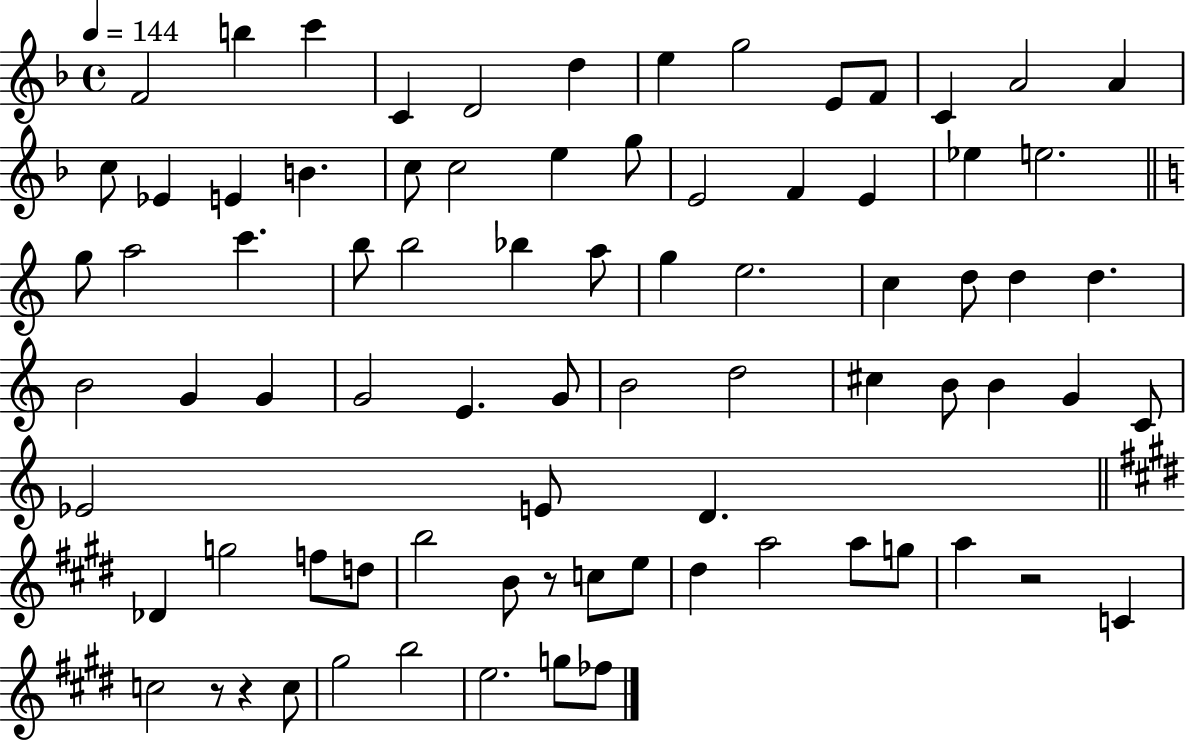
X:1
T:
M:C
L:1/8
Q:1/4=144
K:F
F4 =b2 c'2 | C2 D4 d2 | e2 g4 E F | C2 A4 A2 |
c _E2 =E2 =B3 | c c4 e2 g | E4 F2 E2 | _e2 =e6 ||
K:Am
g a4 c'3 | b b4 _b2 a | g2 e6 | c2 d d2 d3 |
B4 G2 G2 | G4 E3 G | B4 d4 | ^c2 B B2 G2 =C |
_E4 =E D3 ||
K:E
_D2 =g4 =f =d | b4 B z =c e | d2 a4 a =g | a2 z4 =C2 |
=c4 z z2 =c | g4 b4 | e6 =g _f |]